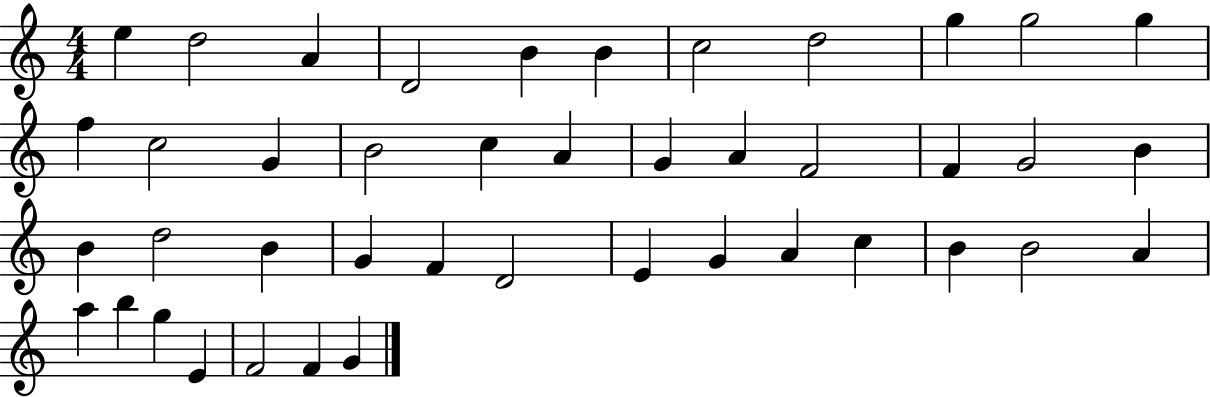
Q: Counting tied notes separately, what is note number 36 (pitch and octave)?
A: A4